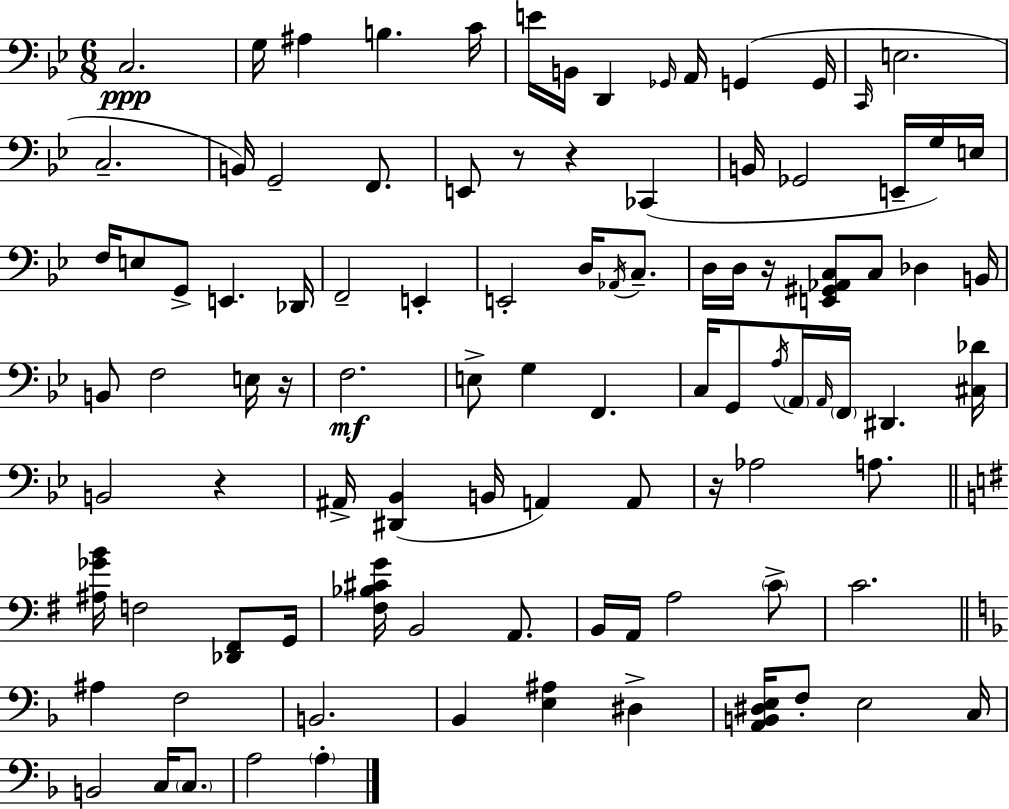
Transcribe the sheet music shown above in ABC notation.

X:1
T:
M:6/8
L:1/8
K:Gm clef=bass
!ppp!C,6 | G,/2 ^A,2 =B,3 C/2 | =E/2 =B,,/2 D,,2 {_G,,/2} A,,/2 (=G,,2 =G,,/2 | {C,,/2} =E,6 |
!tenuto!C,6 | =B,,/2) !tenuto!G,,4 F,,3/2 | =E,, z z2 (_C,,2 | =B,,/2 _G,,4 !tenuto!=E,,/2 =G,/2) =E,/2 |
F,/2 =E, !accent!G,, =E,,3 _D,,/2 | !tenuto!F,,4 .=E,,2 | .=E,,4 D,/2 {/_A,,/2} !tenuto!C,3/2 | D,/2 D,/2 z/2 [=E,,^G,,_A,,C,] C, _D,2 =B,,/2 |
=B,, F,4 =E,/2 z/2 | !mf!F,6 | !accent!=E, G,2 F,,3 | C,/2 G,, {/A,/2} A,,/2 {A,,/2} F,,/2 ^D,,3 [^C,_D]/2 |
=B,,4 z2 | !accent!^A,,/2 ([^D,,B,,]2 =B,,/2 =A,,2) =A,, | z/2 _A,4 =A,3/2 ||
K:G clef=bass
[^A,_GB]/2 =F,4 [_D,,^F,,] =G,,/2 | [F,_B,^CG]/2 =B,,4 A,,3/2 | B,,/2 A,,/2 A,4 !accent!C | C6 ||
K:Dm clef=bass
^A,2 F,4 | =B,,6 | B,,2 [E,^A,]2 !accent!^D,2 | [A,,=B,,^D,E,]/2 .F, E,4 C,/2 |
=B,,4 C,/2 C,3/2 | A,4 .A,2 |]